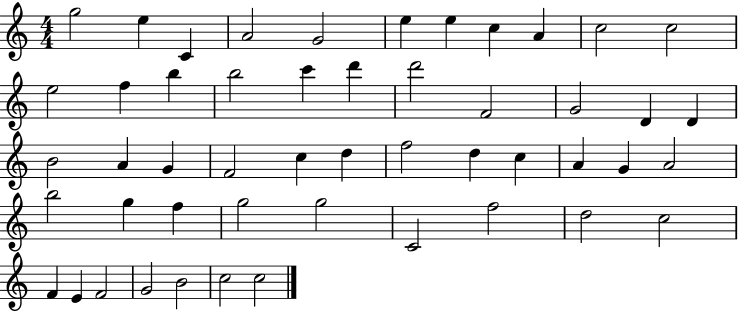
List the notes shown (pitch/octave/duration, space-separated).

G5/h E5/q C4/q A4/h G4/h E5/q E5/q C5/q A4/q C5/h C5/h E5/h F5/q B5/q B5/h C6/q D6/q D6/h F4/h G4/h D4/q D4/q B4/h A4/q G4/q F4/h C5/q D5/q F5/h D5/q C5/q A4/q G4/q A4/h B5/h G5/q F5/q G5/h G5/h C4/h F5/h D5/h C5/h F4/q E4/q F4/h G4/h B4/h C5/h C5/h